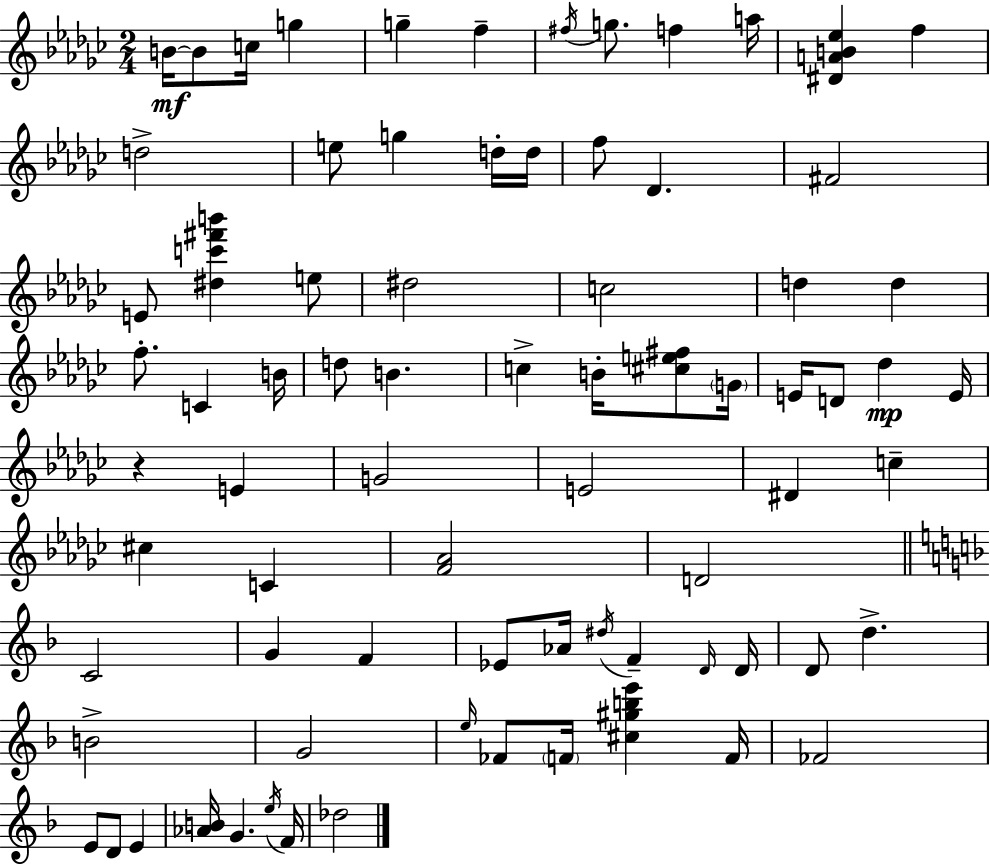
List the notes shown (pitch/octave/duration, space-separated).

B4/s B4/e C5/s G5/q G5/q F5/q {F#5/s} G5/e. F5/q A5/s [D#4,A4,B4,Eb5]/q F5/q D5/h E5/e G5/q D5/s D5/s F5/e Db4/q. F#4/h E4/e [D#5,C6,F#6,B6]/q E5/e D#5/h C5/h D5/q D5/q F5/e. C4/q B4/s D5/e B4/q. C5/q B4/s [C#5,E5,F#5]/e G4/s E4/s D4/e Db5/q E4/s R/q E4/q G4/h E4/h D#4/q C5/q C#5/q C4/q [F4,Ab4]/h D4/h C4/h G4/q F4/q Eb4/e Ab4/s {D#5/s} F4/q {D4/s} D4/s D4/e D5/q. B4/h G4/h {E5/s} Fb4/e F4/s [C#5,G#5,B5,E6]/q F4/s Fb4/h E4/e D4/e E4/q [Ab4,B4]/s G4/q. {E5/s} F4/s Db5/h